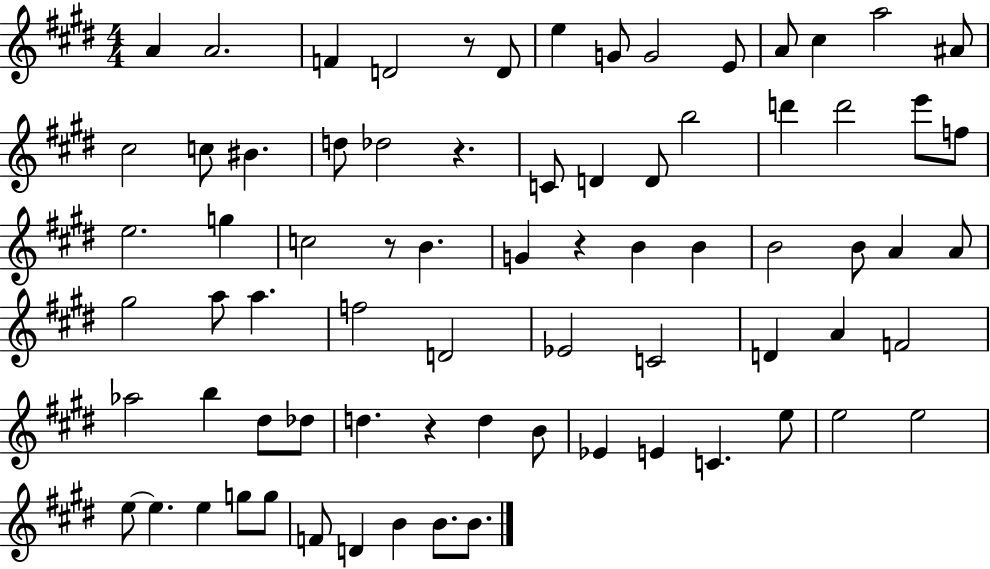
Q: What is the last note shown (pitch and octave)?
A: B4